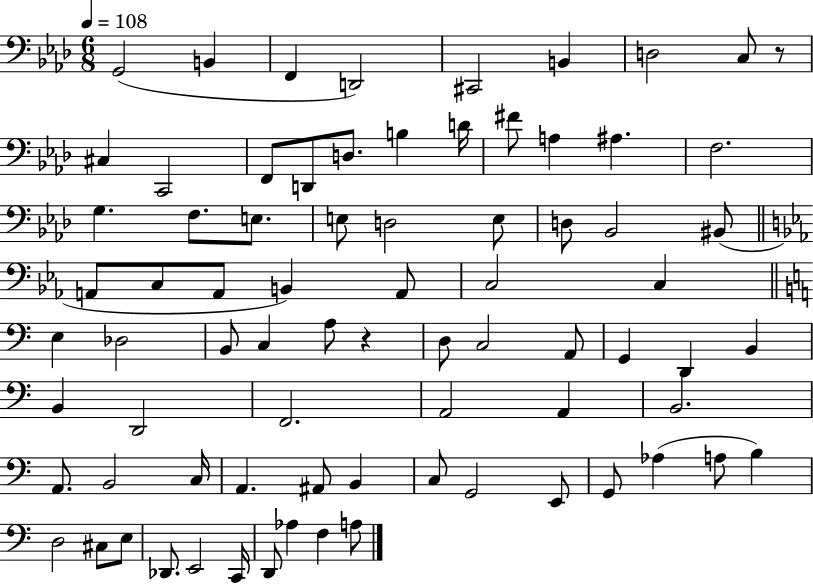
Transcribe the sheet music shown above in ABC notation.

X:1
T:
M:6/8
L:1/8
Q:1/4=108
K:Ab clef=bass
(G,,4 =B,,2 | F,,2 =D,,4) | ^C,,4 =B,,2 | =D,4 C, z |
^C,2 =C,,4 | F,, =D,, =D,3/2 =B,2 =D/2 | ^F =A,2 ^A,3 | F,6 |
G,3 F,3/2 =E,3/2 | =E, =D,4 =E, | =D, B,,4 (^B,, ||
K:Eb clef=bass
=A,, C, =A,, =B,,2) =A,, | C,4 C,2 ||
K:C clef=bass
E,2 _D,4 | B,, C,2 A, z2 | D, C,4 A,, | G,,2 D,,2 B,,2 |
B,,2 D,,4 | F,,6 | A,,4 A,,2 | B,,6 |
A,,3/2 B,,4 C,/2 | A,,3 ^A,, B,,2 | C, G,,4 E,, | G,, (_A,2 =A, B,2) |
D,4 ^C, E, | _D,,3/2 E,,4 C,,/2 | D,, _A,2 F,2 =A, |]